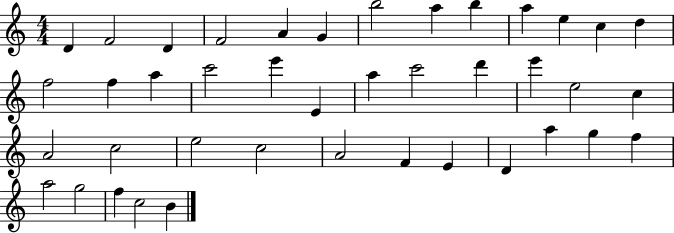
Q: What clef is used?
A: treble